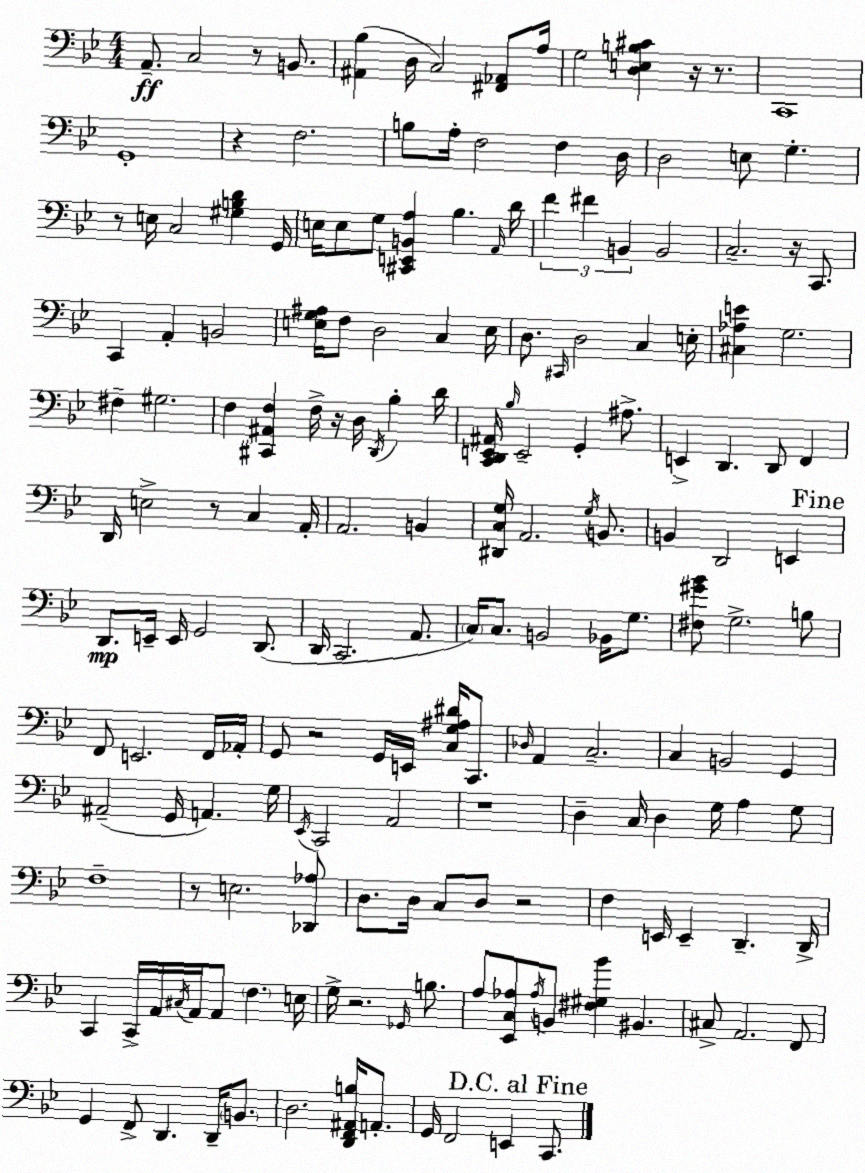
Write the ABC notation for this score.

X:1
T:
M:4/4
L:1/8
K:Gm clef=bass
!ff!!tenuto!A,,3/2 C,4 z =B,,3/2 | ([^A,,B,]2 D,/2 C,4) [^F,,_A,,] =A,/2 | G,4 [D,=E,=B,^C]2 z/2 z3/2 | C,,8 |
.G,,8 | z2 F,6 | =B, .A,/2 F,4 F,2 D,/2 | D,4 =E, .G,3 |
z =E,/2 C,4 [^G,=B,D]2 =G,,/2 | =E,/2 =E, G, [^C,,=E,,=B,,A,]2 _B,3 {A,,/2} D/2 | (3F2 ^F2 =B,,2 =B,,4 | !tenuto!C,6 z/2 C,,3/2 |
C,,2 .A,,2 =B,,4 | [=E,G,^A,]/2 F, D,4 C,2 =E,/2 | D,3/2 {^C,,/2} D,4 =C,2 .=E,/2 | [^C,_A,=E]2 G,6 |
!tenuto!^F,2 ^G,6 | F,2 [^C,,^A,,F,]2 !accent!F,/2 z/2 D,/2 {/D,,/2} .B,2 D/2 | [C,,D,,=E,,^A,,]/2 {B,/2} !tenuto!=E,,4 .G,,2 !accent!^A,3/2 | !accent!=E,,2 D,,3 D,, F,,2 |
D,,/2 !accent!=E,4 z C,2 .A,,/2 | A,,6 =B,,2 | [^D,,C,G,]/2 A,,6 {/G,/2} =B,,3/2 | =B,,2 D,,4 =E,,2 "^Fine"|
!mp!D,,3/2 !tenuto!=E,,/2 =E,,/2 G,,4 (D,,3/2 | D,,/2 C,,6 A,,3/2 | C,/2) C,3/2 =B,,4 _B,,/2 G,3/2 | [^F,^GB] !accent!=G,6 =B, |
F,, =E,,6 F,,/2 ._A,,/2 | G,, z4 G,,/2 =E,,/2 [C,G,^A,^D]/2 C,,3/2 | {_D,/2} A,,2 !tenuto!C,6 | C,2 =B,,4 G,,2 |
(!tenuto!^A,,4 G,,/2 =A,,3) G,/2 | {/E,,/2} C,,4 A,,4 | z8 | !tenuto!D,2 C,/2 D,2 G,/2 A,2 G, |
!tenuto!F,8 | z =E,6 [_D,,_A,] | D,3/2 D,/2 C, D, z4 | F,2 =E,,/2 !tenuto!=E,,2 !tenuto!D,,3 !accent!D,,/2 |
C,,2 !accent!C,,/2 A,,/2 {/^C,/2} A,,/2 A,, F,3 =E,/2 | !accent!G,/2 z6 {_G,,/2} =B,3/2 | A, [E,,C,_A,] {/_A,/2} =B,, [^F,^G,_B]2 ^B,,3 | !accent!^C, A,,6 F,, |
G,,2 !accent!F,, D,,3 !tenuto!D,,/2 =B,,3/2 | D,6 [D,,F,,^A,,=B,]/2 .=A,,3/2 | G,,/2 F,,4 =E,,2 C,,3/2 "^D.C. al Fine"|]